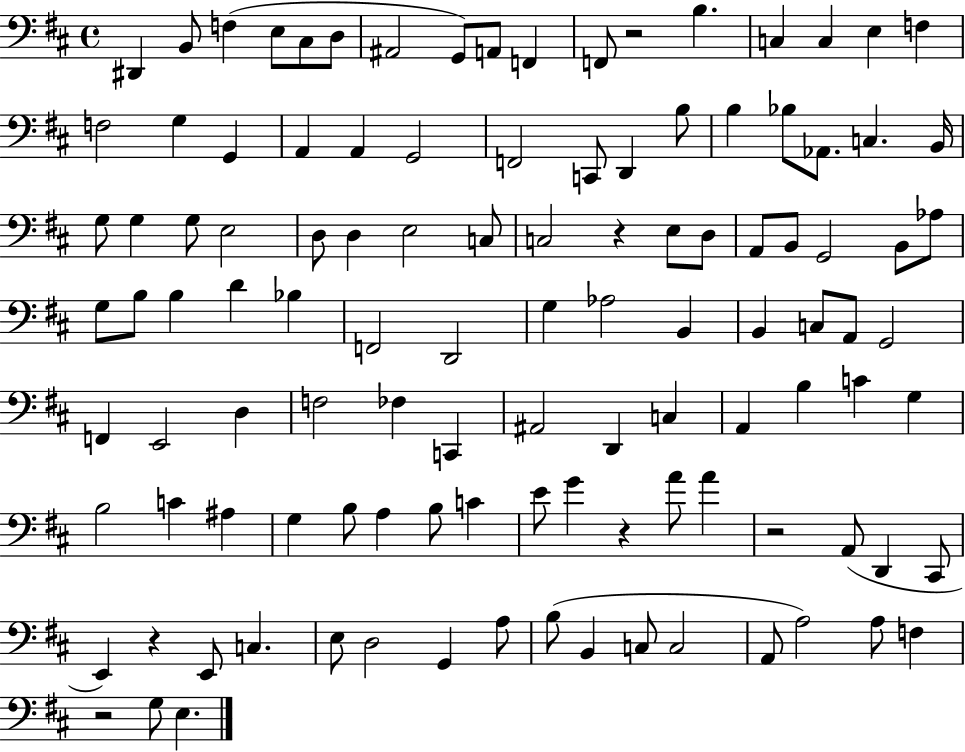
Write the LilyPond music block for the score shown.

{
  \clef bass
  \time 4/4
  \defaultTimeSignature
  \key d \major
  dis,4 b,8 f4( e8 cis8 d8 | ais,2 g,8) a,8 f,4 | f,8 r2 b4. | c4 c4 e4 f4 | \break f2 g4 g,4 | a,4 a,4 g,2 | f,2 c,8 d,4 b8 | b4 bes8 aes,8. c4. b,16 | \break g8 g4 g8 e2 | d8 d4 e2 c8 | c2 r4 e8 d8 | a,8 b,8 g,2 b,8 aes8 | \break g8 b8 b4 d'4 bes4 | f,2 d,2 | g4 aes2 b,4 | b,4 c8 a,8 g,2 | \break f,4 e,2 d4 | f2 fes4 c,4 | ais,2 d,4 c4 | a,4 b4 c'4 g4 | \break b2 c'4 ais4 | g4 b8 a4 b8 c'4 | e'8 g'4 r4 a'8 a'4 | r2 a,8( d,4 cis,8 | \break e,4) r4 e,8 c4. | e8 d2 g,4 a8 | b8( b,4 c8 c2 | a,8 a2) a8 f4 | \break r2 g8 e4. | \bar "|."
}